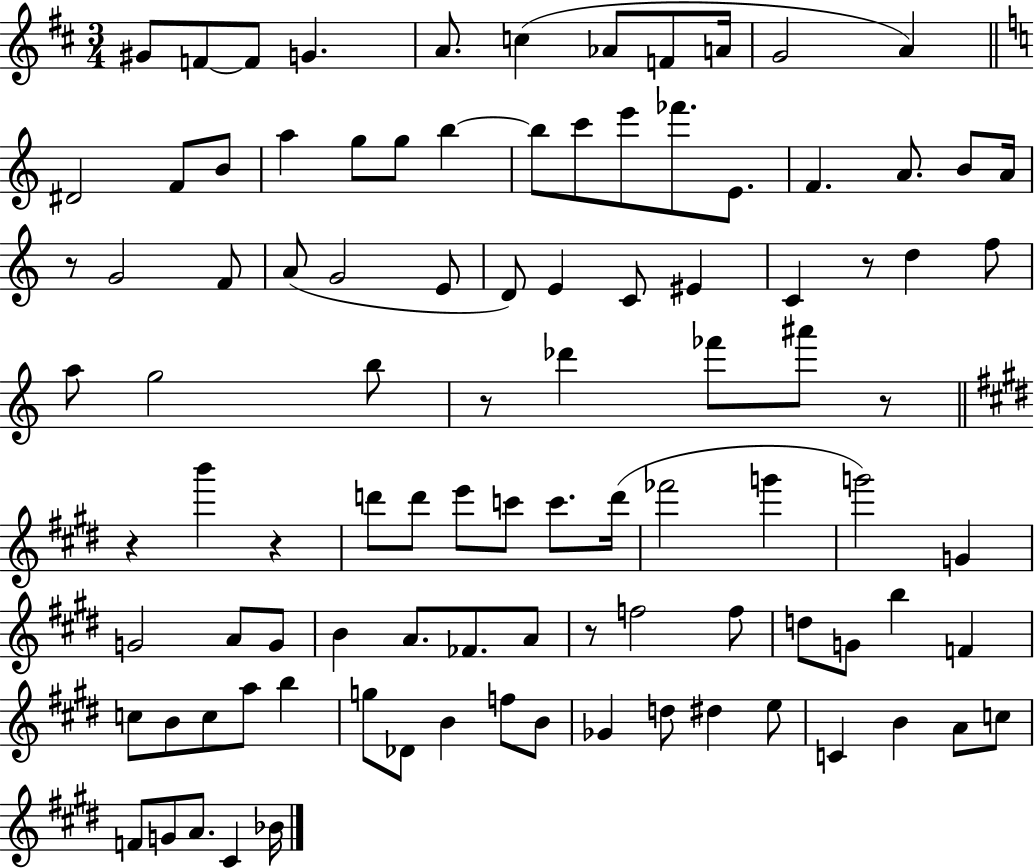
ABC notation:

X:1
T:
M:3/4
L:1/8
K:D
^G =F- =F =G3 | A3/2 (=c2 _A =F =A/2 | G4 A2) ||
K:C
^D4 F B | a2 g g b2- | b c' e' _f'3/2 E3/2 | F3 A3/2 B A/2 |
z G4 F | (A G4 E | D) E2 C ^E2 | C2 z d2 f |
a g4 b | z _d'2 _f' ^a' z ||
K:E
z2 b'2 z2 | =d' =d' e' =c' =c'3/2 (=d'/2 | _f'4 =g'2 | =g'4) =G2 |
=G4 A =G | B2 A3/2 _F3/2 A | z =f4 =f | =d =G b2 =F2 |
=c B =c a b2 | =g _D B2 =f B | _G2 =d ^d2 e | =C2 B2 A =c |
=F =G A3/2 C2 _B/2 |]